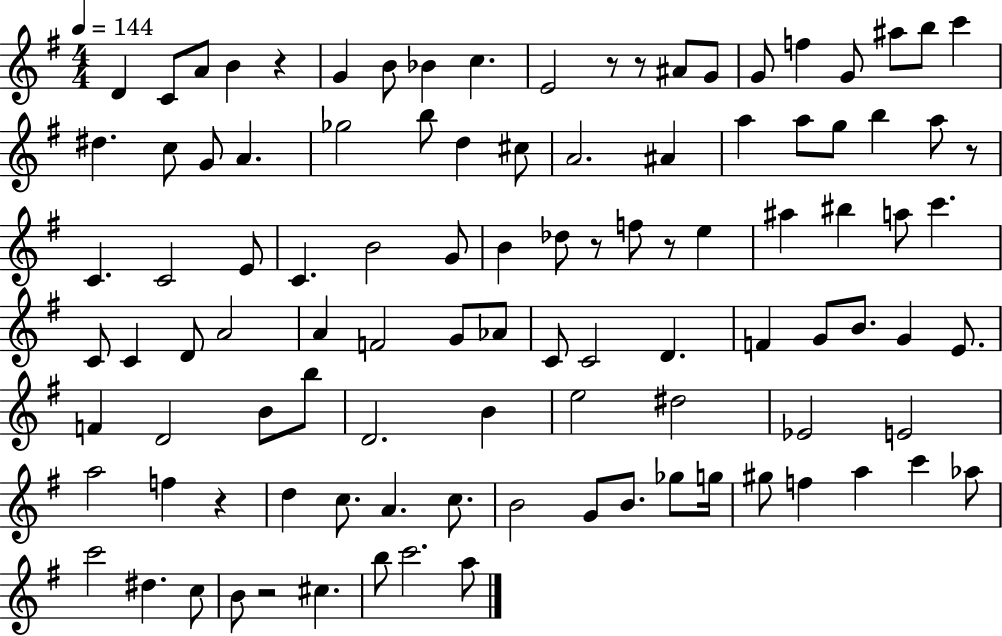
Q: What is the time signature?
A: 4/4